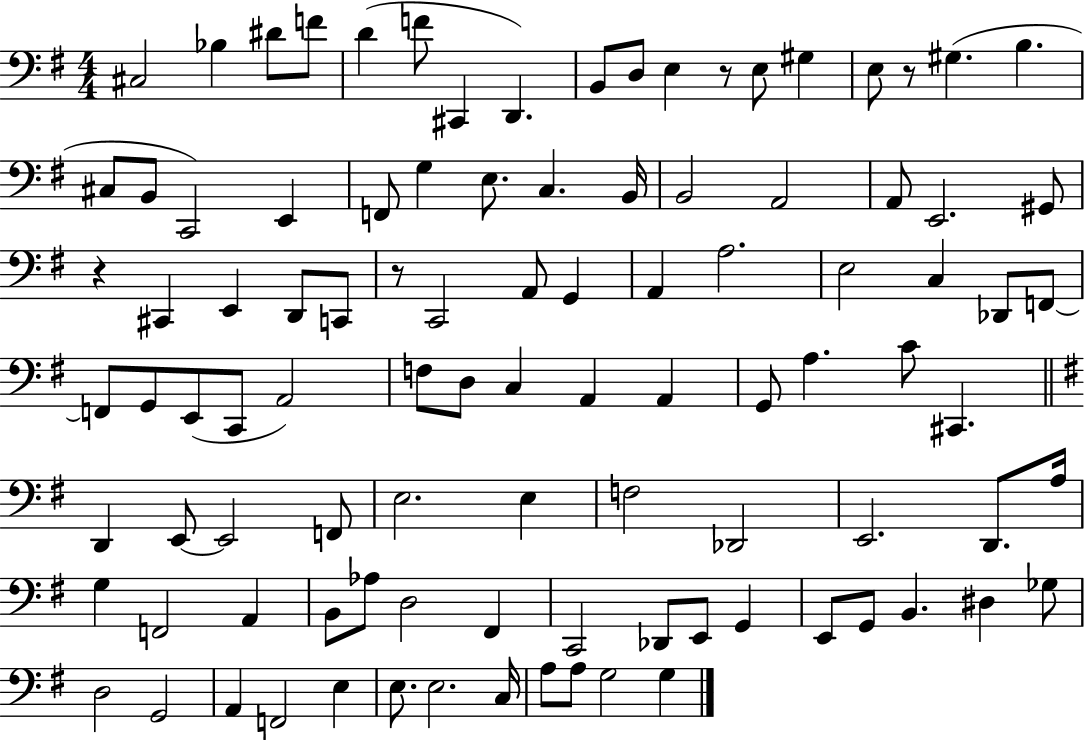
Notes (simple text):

C#3/h Bb3/q D#4/e F4/e D4/q F4/e C#2/q D2/q. B2/e D3/e E3/q R/e E3/e G#3/q E3/e R/e G#3/q. B3/q. C#3/e B2/e C2/h E2/q F2/e G3/q E3/e. C3/q. B2/s B2/h A2/h A2/e E2/h. G#2/e R/q C#2/q E2/q D2/e C2/e R/e C2/h A2/e G2/q A2/q A3/h. E3/h C3/q Db2/e F2/e F2/e G2/e E2/e C2/e A2/h F3/e D3/e C3/q A2/q A2/q G2/e A3/q. C4/e C#2/q. D2/q E2/e E2/h F2/e E3/h. E3/q F3/h Db2/h E2/h. D2/e. A3/s G3/q F2/h A2/q B2/e Ab3/e D3/h F#2/q C2/h Db2/e E2/e G2/q E2/e G2/e B2/q. D#3/q Gb3/e D3/h G2/h A2/q F2/h E3/q E3/e. E3/h. C3/s A3/e A3/e G3/h G3/q